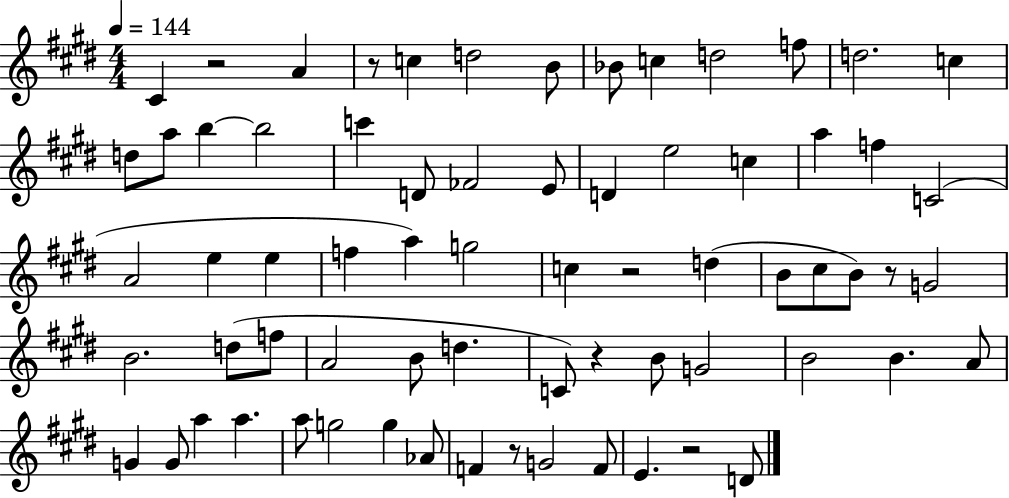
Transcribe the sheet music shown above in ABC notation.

X:1
T:
M:4/4
L:1/8
Q:1/4=144
K:E
C2 z4 A2 | z =c2 =d4 B | _B =c2 =d4 =f | =d6 =c2 |
=d a b2- b4 | =c'2 =D _F4 E | =D2 e4 =c2 | a2 =f2 (=C4 |
A4 e2 e2 | =f2 a2) =g4 | =c2 z4 (=d2 | B c B) z =G4 |
B6 (=d =f | A4 B =d3 | =C) z2 B =G4 | B4 B3 A |
=G2 =G a2 a3 | a =g4 =g2 _A | =F2 z =G4 =F | E3 z4 =D |]